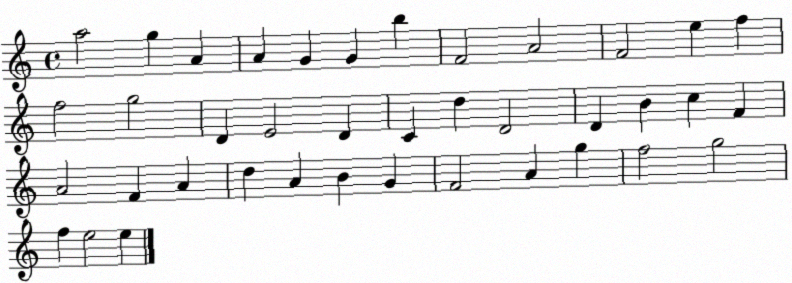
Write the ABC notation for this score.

X:1
T:
M:C
L:1/8
K:C
a4 g2 A2 | A2 G2 G2 b2 | F4 A4 | F4 e2 f2 |
f4 g4 | D2 E4 D2 | C2 d2 D4 | D2 B2 c2 F2 |
A4 F2 A2 | d2 A2 B2 G2 | F4 A2 g2 | f4 g4 |
f2 e4 e2 |]